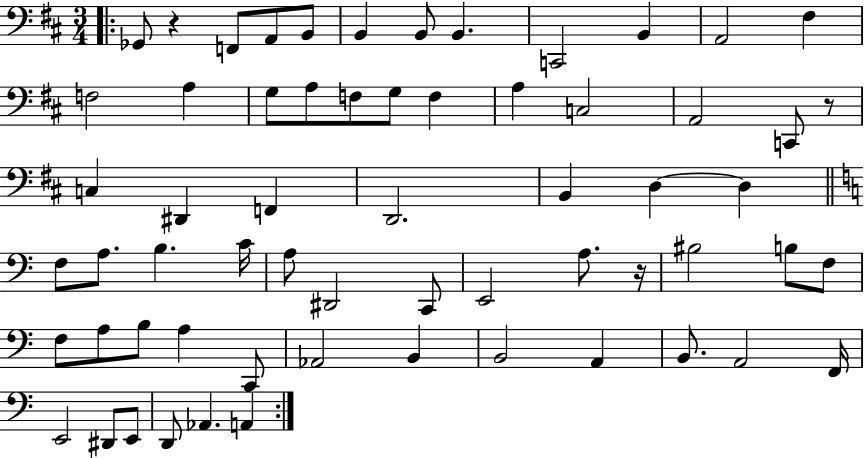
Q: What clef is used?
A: bass